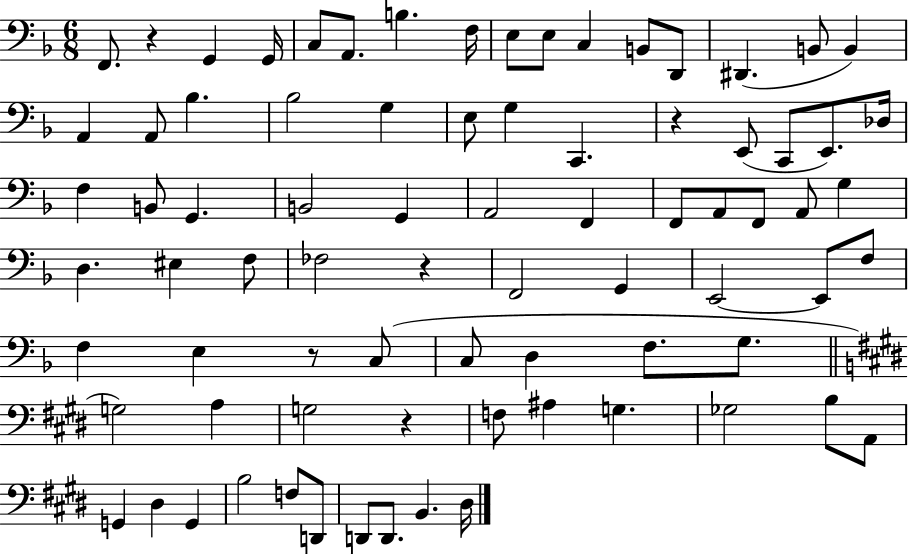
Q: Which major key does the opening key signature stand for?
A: F major